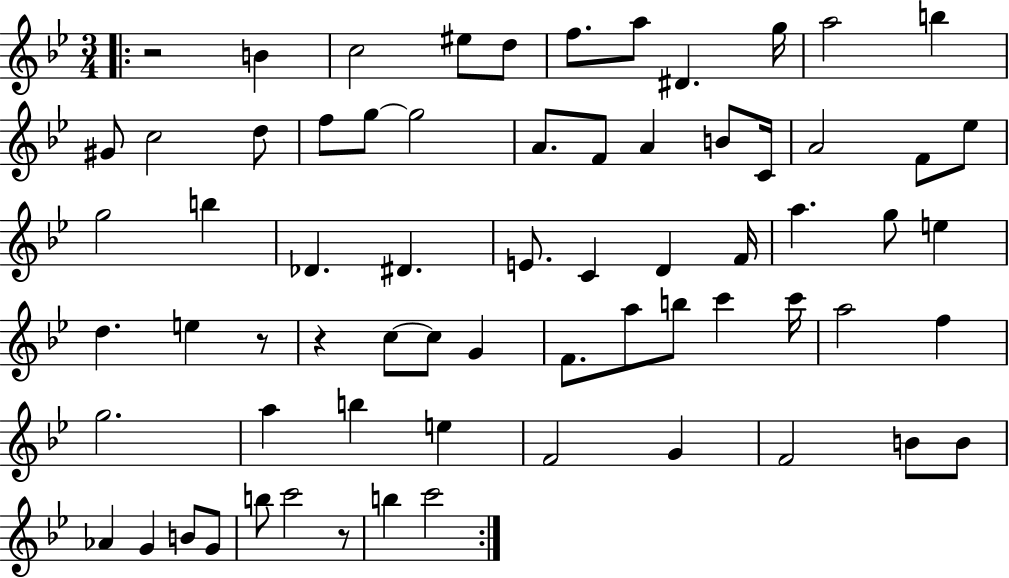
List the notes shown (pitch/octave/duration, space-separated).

R/h B4/q C5/h E#5/e D5/e F5/e. A5/e D#4/q. G5/s A5/h B5/q G#4/e C5/h D5/e F5/e G5/e G5/h A4/e. F4/e A4/q B4/e C4/s A4/h F4/e Eb5/e G5/h B5/q Db4/q. D#4/q. E4/e. C4/q D4/q F4/s A5/q. G5/e E5/q D5/q. E5/q R/e R/q C5/e C5/e G4/q F4/e. A5/e B5/e C6/q C6/s A5/h F5/q G5/h. A5/q B5/q E5/q F4/h G4/q F4/h B4/e B4/e Ab4/q G4/q B4/e G4/e B5/e C6/h R/e B5/q C6/h